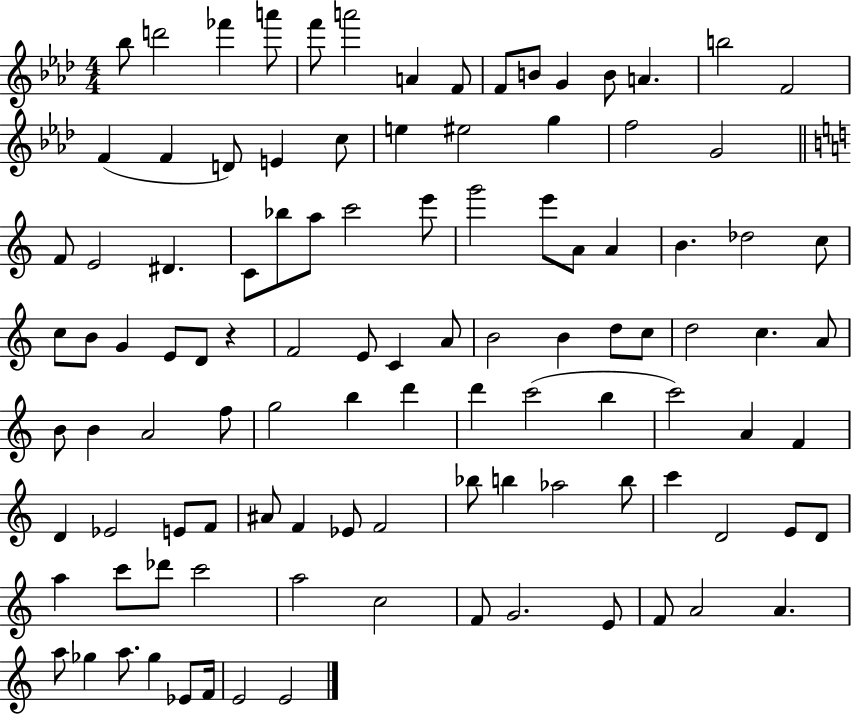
{
  \clef treble
  \numericTimeSignature
  \time 4/4
  \key aes \major
  bes''8 d'''2 fes'''4 a'''8 | f'''8 a'''2 a'4 f'8 | f'8 b'8 g'4 b'8 a'4. | b''2 f'2 | \break f'4( f'4 d'8) e'4 c''8 | e''4 eis''2 g''4 | f''2 g'2 | \bar "||" \break \key c \major f'8 e'2 dis'4. | c'8 bes''8 a''8 c'''2 e'''8 | g'''2 e'''8 a'8 a'4 | b'4. des''2 c''8 | \break c''8 b'8 g'4 e'8 d'8 r4 | f'2 e'8 c'4 a'8 | b'2 b'4 d''8 c''8 | d''2 c''4. a'8 | \break b'8 b'4 a'2 f''8 | g''2 b''4 d'''4 | d'''4 c'''2( b''4 | c'''2) a'4 f'4 | \break d'4 ees'2 e'8 f'8 | ais'8 f'4 ees'8 f'2 | bes''8 b''4 aes''2 b''8 | c'''4 d'2 e'8 d'8 | \break a''4 c'''8 des'''8 c'''2 | a''2 c''2 | f'8 g'2. e'8 | f'8 a'2 a'4. | \break a''8 ges''4 a''8. ges''4 ees'8 f'16 | e'2 e'2 | \bar "|."
}